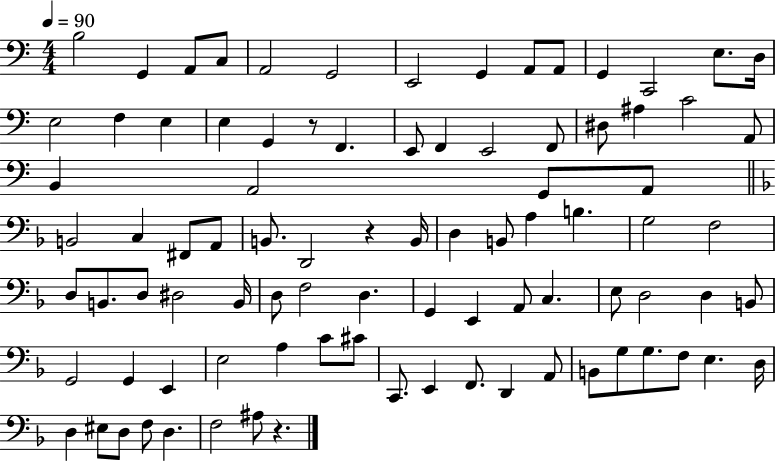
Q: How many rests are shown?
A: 3